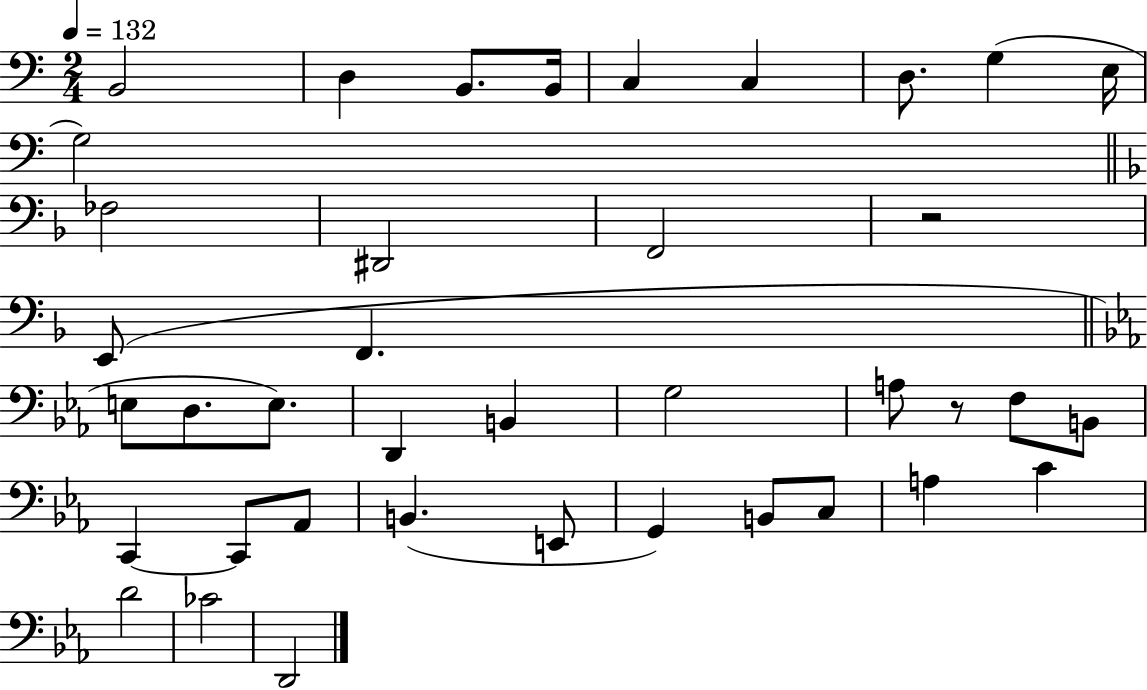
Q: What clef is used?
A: bass